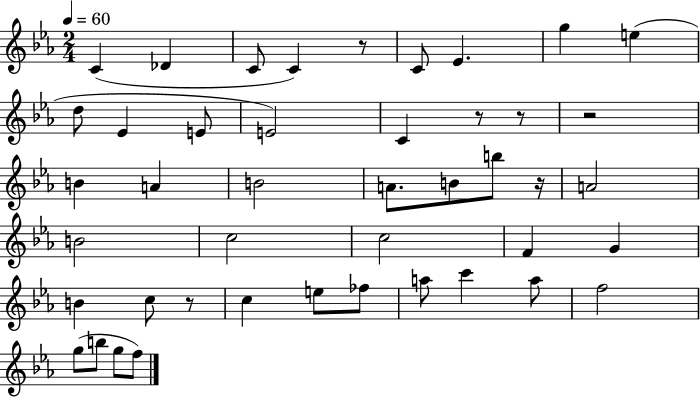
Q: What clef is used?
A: treble